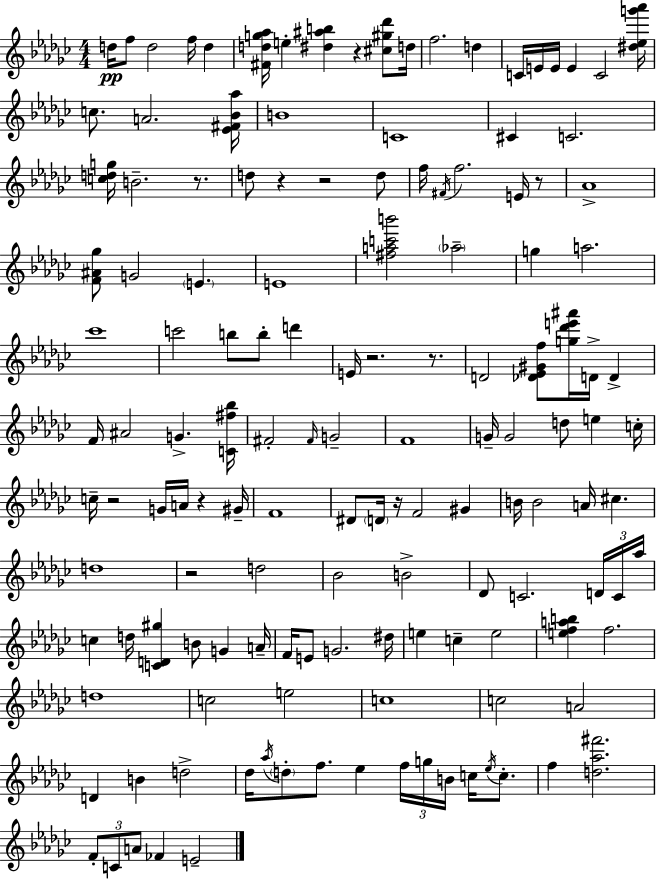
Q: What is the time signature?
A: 4/4